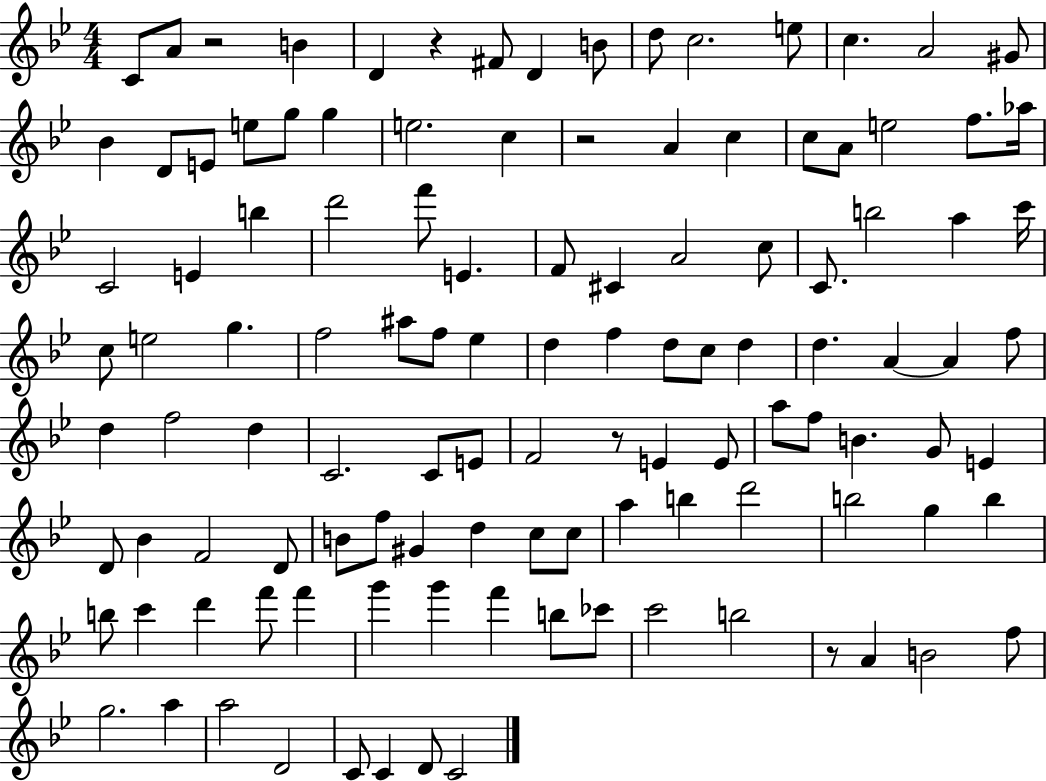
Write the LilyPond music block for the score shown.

{
  \clef treble
  \numericTimeSignature
  \time 4/4
  \key bes \major
  c'8 a'8 r2 b'4 | d'4 r4 fis'8 d'4 b'8 | d''8 c''2. e''8 | c''4. a'2 gis'8 | \break bes'4 d'8 e'8 e''8 g''8 g''4 | e''2. c''4 | r2 a'4 c''4 | c''8 a'8 e''2 f''8. aes''16 | \break c'2 e'4 b''4 | d'''2 f'''8 e'4. | f'8 cis'4 a'2 c''8 | c'8. b''2 a''4 c'''16 | \break c''8 e''2 g''4. | f''2 ais''8 f''8 ees''4 | d''4 f''4 d''8 c''8 d''4 | d''4. a'4~ a'4 f''8 | \break d''4 f''2 d''4 | c'2. c'8 e'8 | f'2 r8 e'4 e'8 | a''8 f''8 b'4. g'8 e'4 | \break d'8 bes'4 f'2 d'8 | b'8 f''8 gis'4 d''4 c''8 c''8 | a''4 b''4 d'''2 | b''2 g''4 b''4 | \break b''8 c'''4 d'''4 f'''8 f'''4 | g'''4 g'''4 f'''4 b''8 ces'''8 | c'''2 b''2 | r8 a'4 b'2 f''8 | \break g''2. a''4 | a''2 d'2 | c'8 c'4 d'8 c'2 | \bar "|."
}